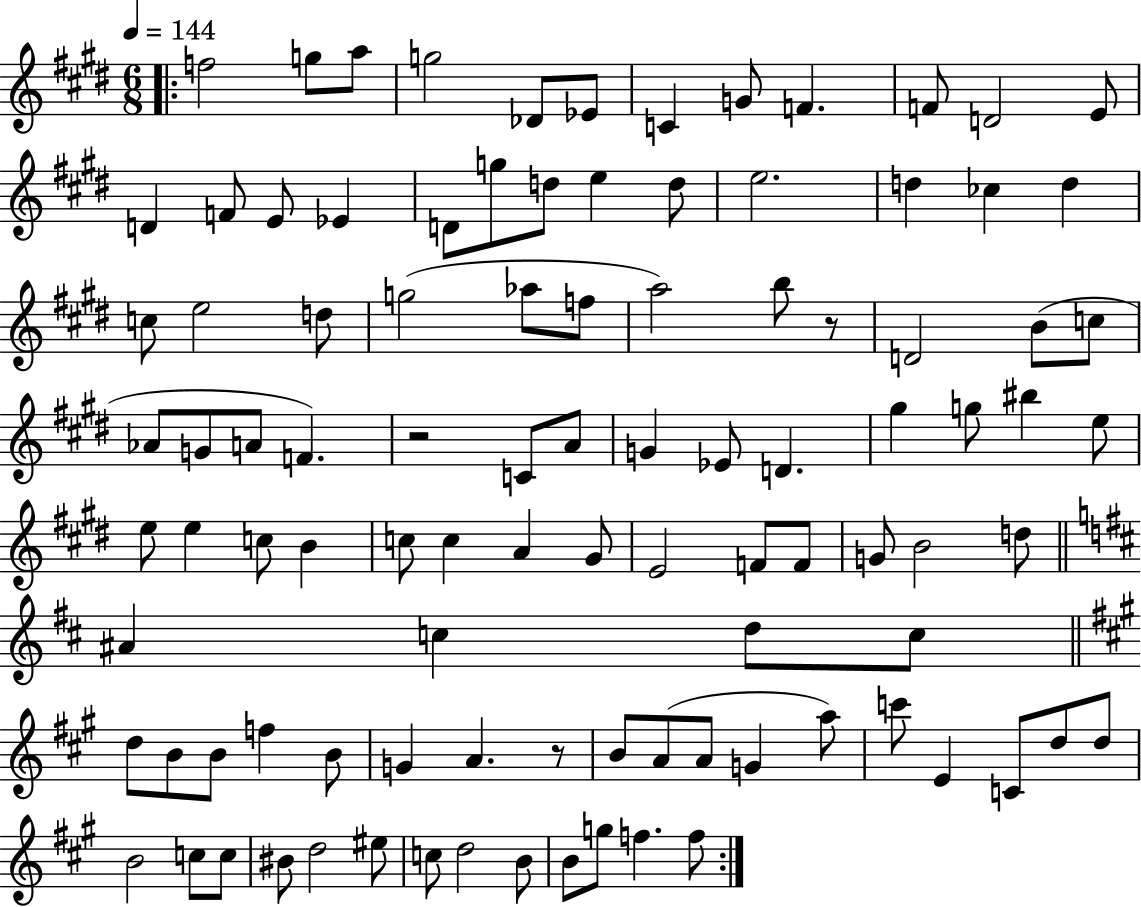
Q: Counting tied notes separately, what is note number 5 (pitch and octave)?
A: Db4